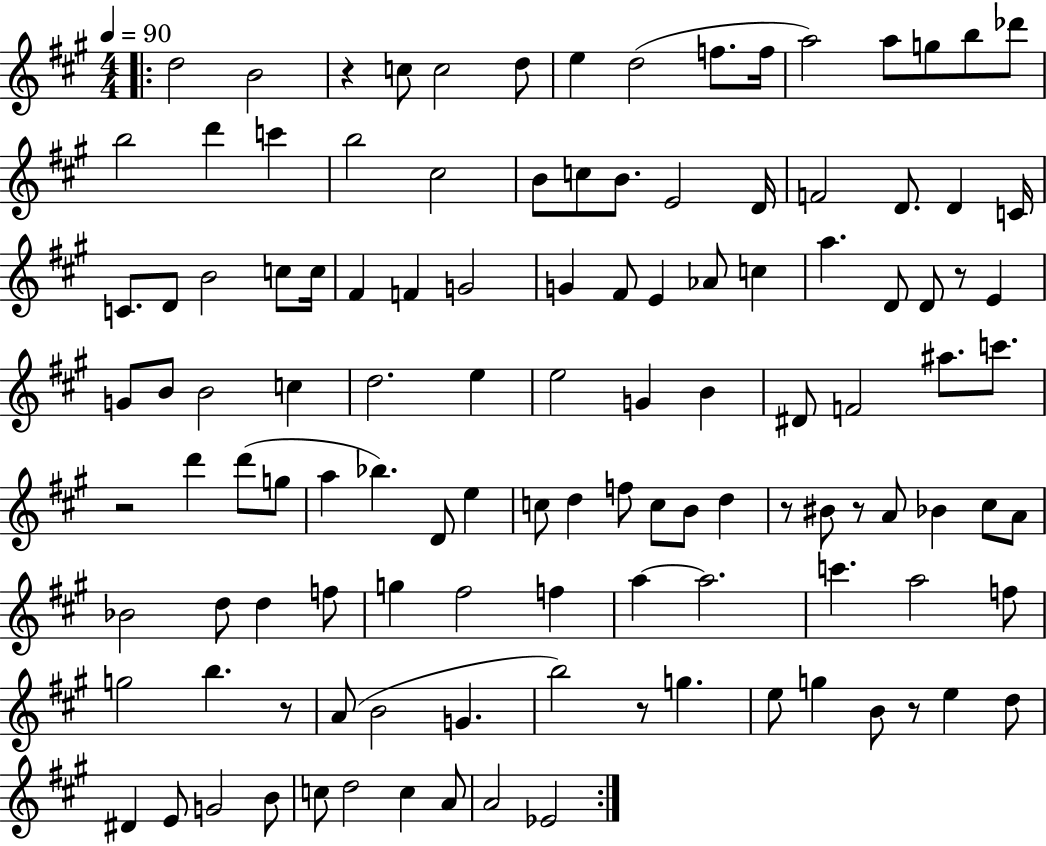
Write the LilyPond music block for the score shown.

{
  \clef treble
  \numericTimeSignature
  \time 4/4
  \key a \major
  \tempo 4 = 90
  \repeat volta 2 { \bar ".|:" d''2 b'2 | r4 c''8 c''2 d''8 | e''4 d''2( f''8. f''16 | a''2) a''8 g''8 b''8 des'''8 | \break b''2 d'''4 c'''4 | b''2 cis''2 | b'8 c''8 b'8. e'2 d'16 | f'2 d'8. d'4 c'16 | \break c'8. d'8 b'2 c''8 c''16 | fis'4 f'4 g'2 | g'4 fis'8 e'4 aes'8 c''4 | a''4. d'8 d'8 r8 e'4 | \break g'8 b'8 b'2 c''4 | d''2. e''4 | e''2 g'4 b'4 | dis'8 f'2 ais''8. c'''8. | \break r2 d'''4 d'''8( g''8 | a''4 bes''4.) d'8 e''4 | c''8 d''4 f''8 c''8 b'8 d''4 | r8 bis'8 r8 a'8 bes'4 cis''8 a'8 | \break bes'2 d''8 d''4 f''8 | g''4 fis''2 f''4 | a''4~ a''2. | c'''4. a''2 f''8 | \break g''2 b''4. r8 | a'8( b'2 g'4. | b''2) r8 g''4. | e''8 g''4 b'8 r8 e''4 d''8 | \break dis'4 e'8 g'2 b'8 | c''8 d''2 c''4 a'8 | a'2 ees'2 | }
}